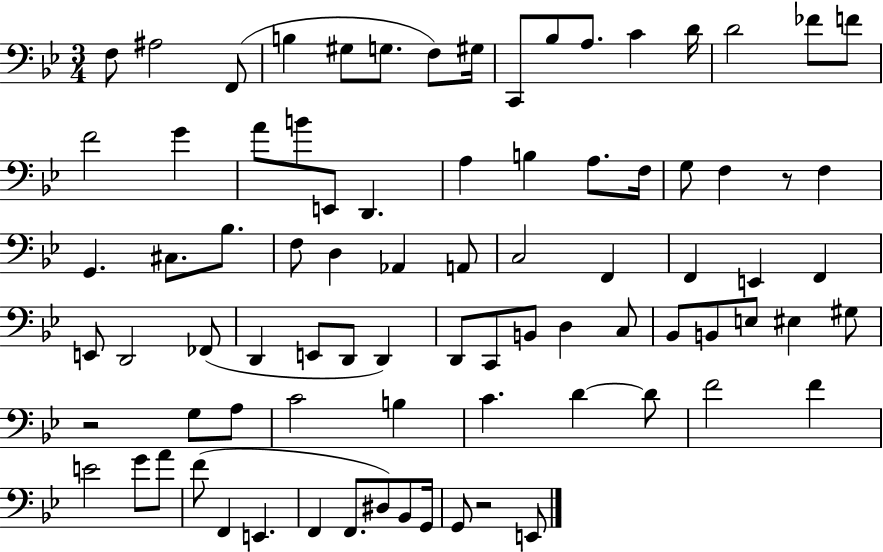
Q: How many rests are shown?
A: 3